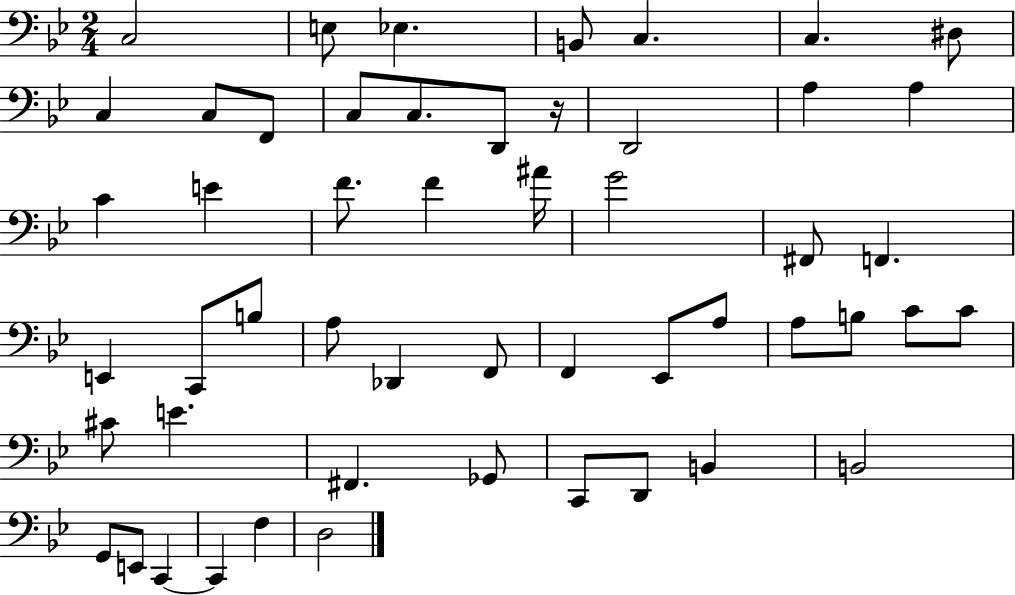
{
  \clef bass
  \numericTimeSignature
  \time 2/4
  \key bes \major
  c2 | e8 ees4. | b,8 c4. | c4. dis8 | \break c4 c8 f,8 | c8 c8. d,8 r16 | d,2 | a4 a4 | \break c'4 e'4 | f'8. f'4 ais'16 | g'2 | fis,8 f,4. | \break e,4 c,8 b8 | a8 des,4 f,8 | f,4 ees,8 a8 | a8 b8 c'8 c'8 | \break cis'8 e'4. | fis,4. ges,8 | c,8 d,8 b,4 | b,2 | \break g,8 e,8 c,4~ | c,4 f4 | d2 | \bar "|."
}